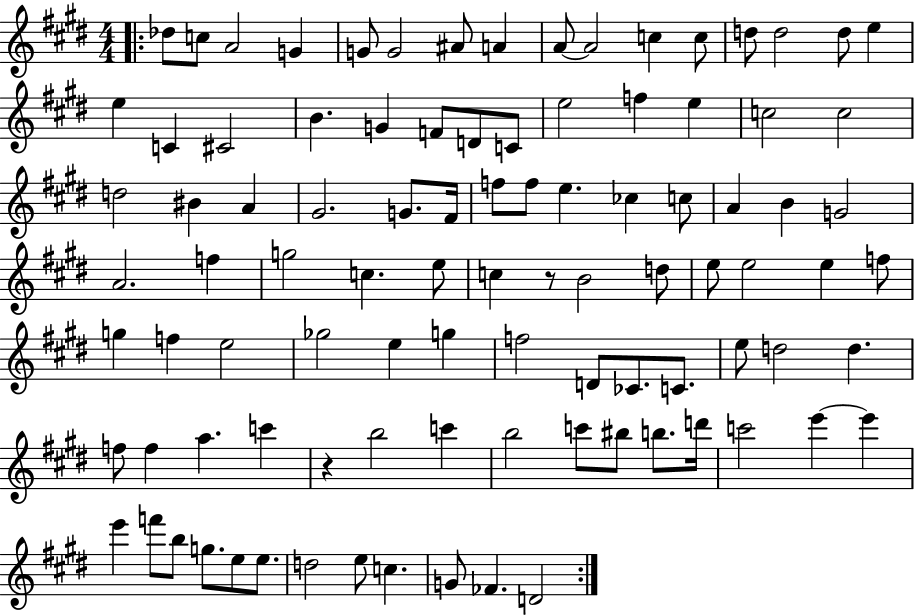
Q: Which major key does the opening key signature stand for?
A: E major